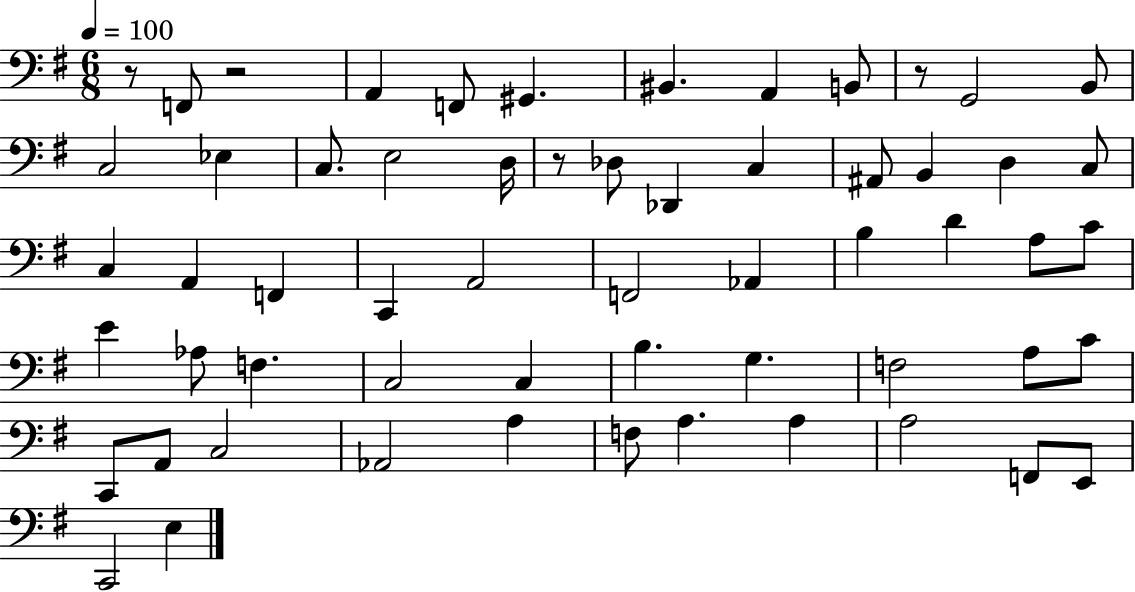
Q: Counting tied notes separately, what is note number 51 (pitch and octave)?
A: A3